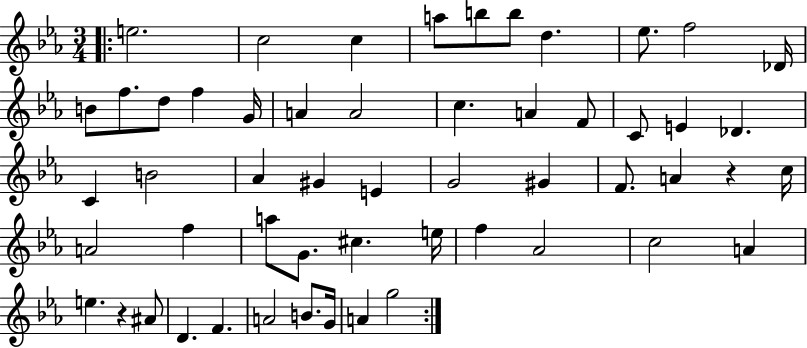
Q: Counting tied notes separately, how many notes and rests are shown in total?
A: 54